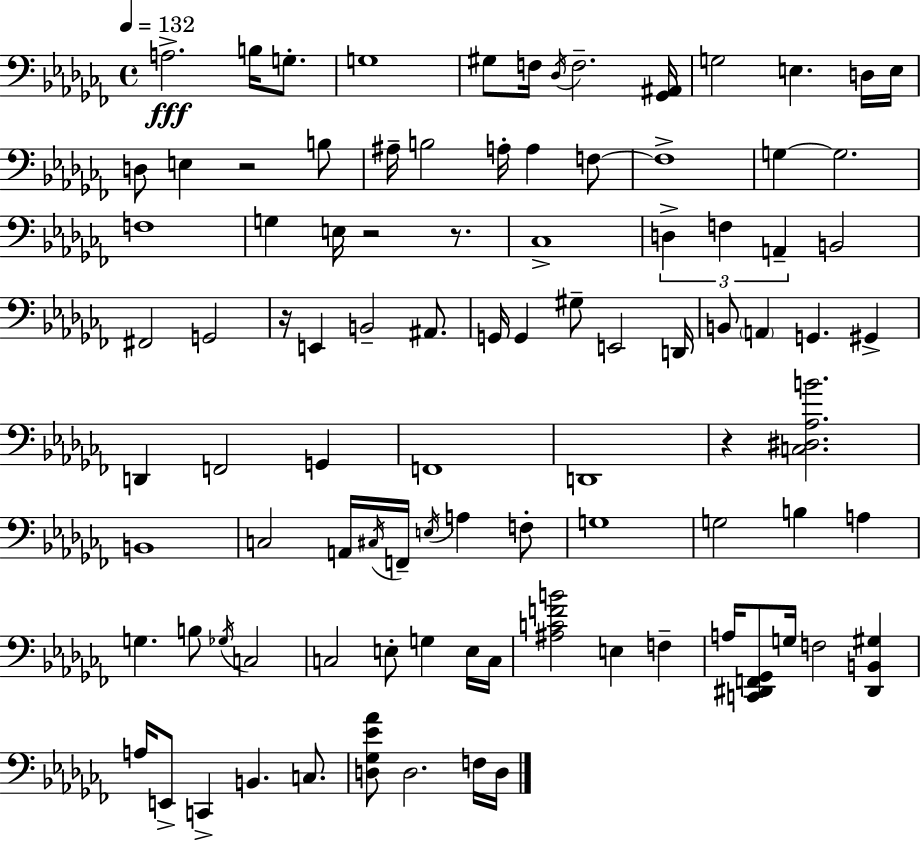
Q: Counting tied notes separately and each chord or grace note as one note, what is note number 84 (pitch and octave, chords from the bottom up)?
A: C2